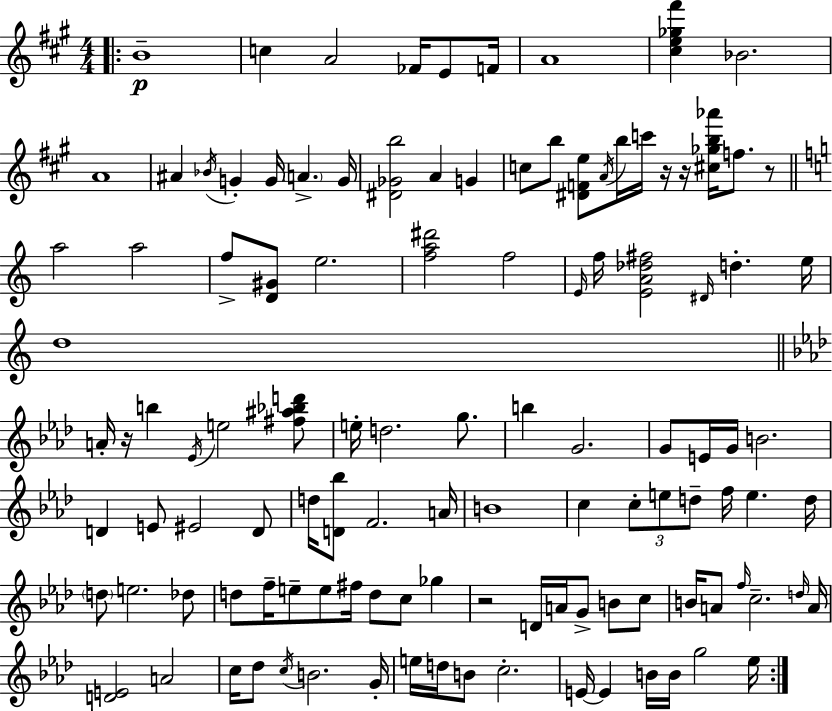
B4/w C5/q A4/h Fb4/s E4/e F4/s A4/w [C#5,E5,Gb5,F#6]/q Bb4/h. A4/w A#4/q {Bb4/s} G4/q G4/s A4/q. G4/s [D#4,Gb4,B5]/h A4/q G4/q C5/e B5/e [D#4,F4,E5]/e {A4/s} B5/s C6/s R/s R/s [C#5,Gb5,B5,Ab6]/s F5/e. R/e A5/h A5/h F5/e [D4,G#4]/e E5/h. [F5,A5,D#6]/h F5/h {E4/s} F5/s [E4,A4,Db5,F#5]/h {D#4/s} D5/q. E5/s D5/w A4/s R/s B5/q {Eb4/s} E5/h [F#5,A#5,Bb5,D6]/e E5/s D5/h. G5/e. B5/q G4/h. G4/e E4/s G4/s B4/h. D4/q E4/e E#4/h D4/e D5/s [D4,Bb5]/e F4/h. A4/s B4/w C5/q 3(C5/e E5/e D5/e) F5/s E5/q. D5/s D5/e E5/h. Db5/e D5/e F5/s E5/e E5/e F#5/s D5/e C5/e Gb5/q R/h D4/s A4/s G4/e B4/e C5/e B4/s A4/e {F5/s} C5/h. {D5/s} A4/s [D4,E4]/h A4/h C5/s Db5/e {C5/s} B4/h. G4/s E5/s D5/s B4/e C5/h. E4/s E4/q B4/s B4/s G5/h Eb5/s